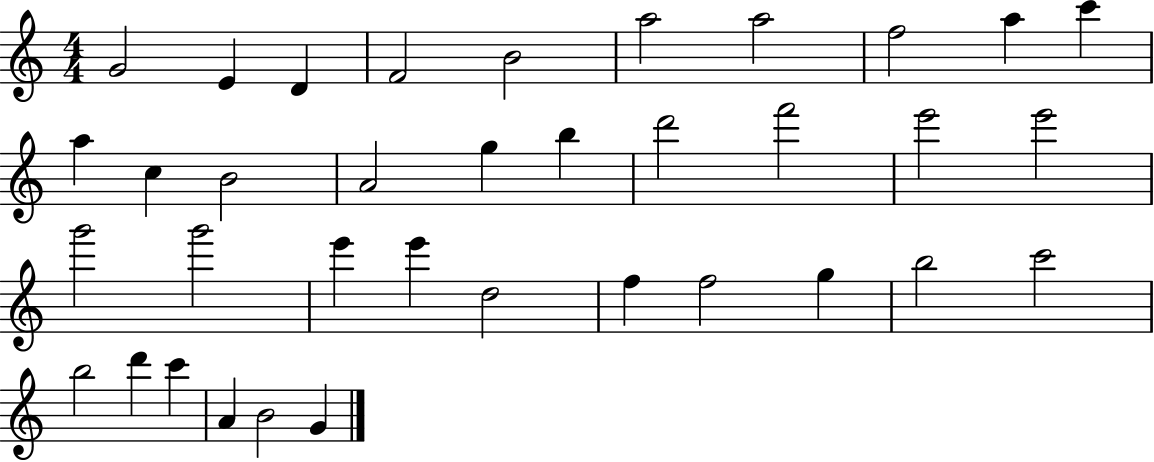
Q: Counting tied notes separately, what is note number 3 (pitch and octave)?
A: D4